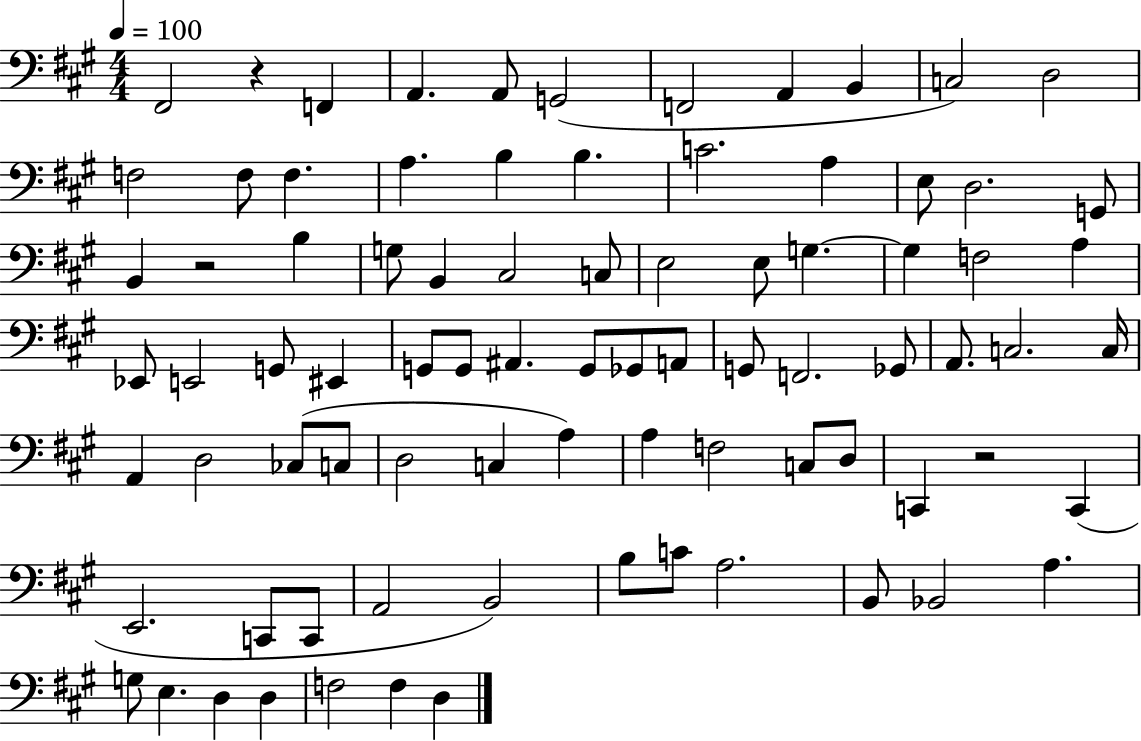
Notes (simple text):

F#2/h R/q F2/q A2/q. A2/e G2/h F2/h A2/q B2/q C3/h D3/h F3/h F3/e F3/q. A3/q. B3/q B3/q. C4/h. A3/q E3/e D3/h. G2/e B2/q R/h B3/q G3/e B2/q C#3/h C3/e E3/h E3/e G3/q. G3/q F3/h A3/q Eb2/e E2/h G2/e E#2/q G2/e G2/e A#2/q. G2/e Gb2/e A2/e G2/e F2/h. Gb2/e A2/e. C3/h. C3/s A2/q D3/h Cb3/e C3/e D3/h C3/q A3/q A3/q F3/h C3/e D3/e C2/q R/h C2/q E2/h. C2/e C2/e A2/h B2/h B3/e C4/e A3/h. B2/e Bb2/h A3/q. G3/e E3/q. D3/q D3/q F3/h F3/q D3/q